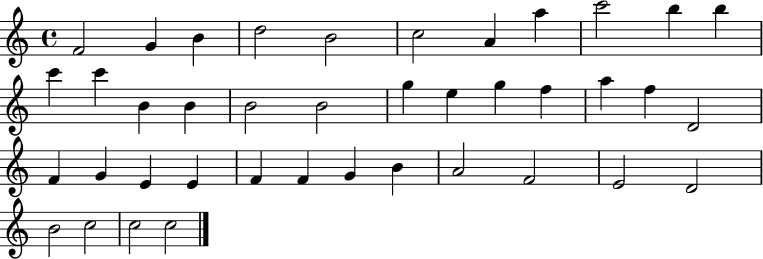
X:1
T:
M:C
L:1/8
K:C
F4 G2 B2 | d4 B4 | c4 A2 a2 | c'4 b2 b2 |
c'2 c'2 B2 B2 | B4 B4 | g2 e2 g2 f2 | a2 f2 D4 |
F2 G2 E2 E2 | F2 F2 G2 B2 | A4 F4 | E4 D4 |
B4 c4 | c4 c4 |]